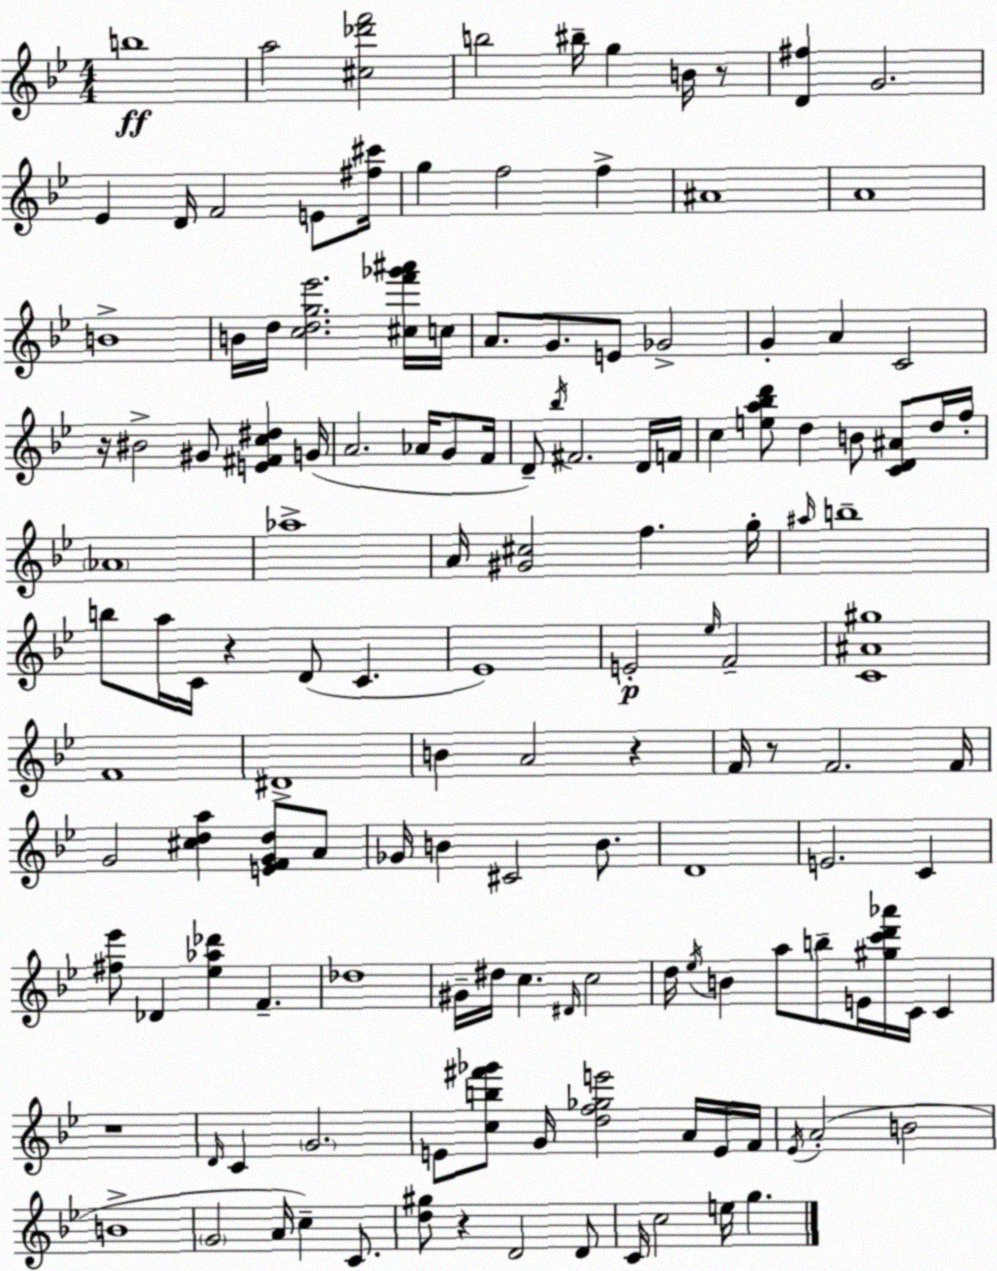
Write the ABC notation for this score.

X:1
T:
M:4/4
L:1/8
K:Bb
!ff!=b8 | a4 [^c_d'f']4 | =b4 !tenuto!^b/2 g2 =B/2 z | [D^f]2 G6 |
E2 D/2 F4 =E [^f^c']/2 | g2 f4 !accent!f2 | ^A8 | A8 |
!accent!=B8 | =B/2 d/2 [cdge']6 [^cf'_g'^a']/2 =c/2 | A3/2 G3/2 =E !accent!_G4 | .G2 A2 C4 |
z/2 !accent!^B4 ^G [=E^Fc^d]2 (=G/2 | A6 _A/2 G F/2 | !tenuto!D) {/b/2} ^F6 D/2 =F/2 | c2 [=eabd'] d2 =B [CD^A] d/2 .f/2 |
_A8 | !accent!_a8 | A/2 [^G^c]4 f3 .=g/2 | {^a/2} !tenuto!=b8 |
=b a/2 C/2 z2 (D C3 | E8) | !p!.=E4 {_e/2} !tenuto!F4 | [C^A^g]8 |
F8 | !accent!^D8 | =B2 A4 z2 | F/2 z F6 F/2 |
G4 [^cda]2 [=EFGd] A | _G/2 =B2 ^C4 =B3/2 | D8 | =E6 C2 |
[^fe'] _D2 [e_a_d']2 !tenuto!=F3 | _d8 | !tenuto!^G/2 ^d/2 c3 {^D/2} c4 | d/2 {/e/2} =B2 a !tenuto!=b =E/2 [^gc'd'_a']/2 C/2 C2 |
z8 | {D/2} C2 G6 | =E [c=b^f'_g'] =G/2 [d=f_g=e']4 A/2 =E/2 =F/2 | {/E/2} (.A4 =B4 |
!accent!=B8 | G4 A/2 !tenuto!c2) C3/2 | [d^g] z2 D4 D | C/2 c4 =e/2 g3 |]